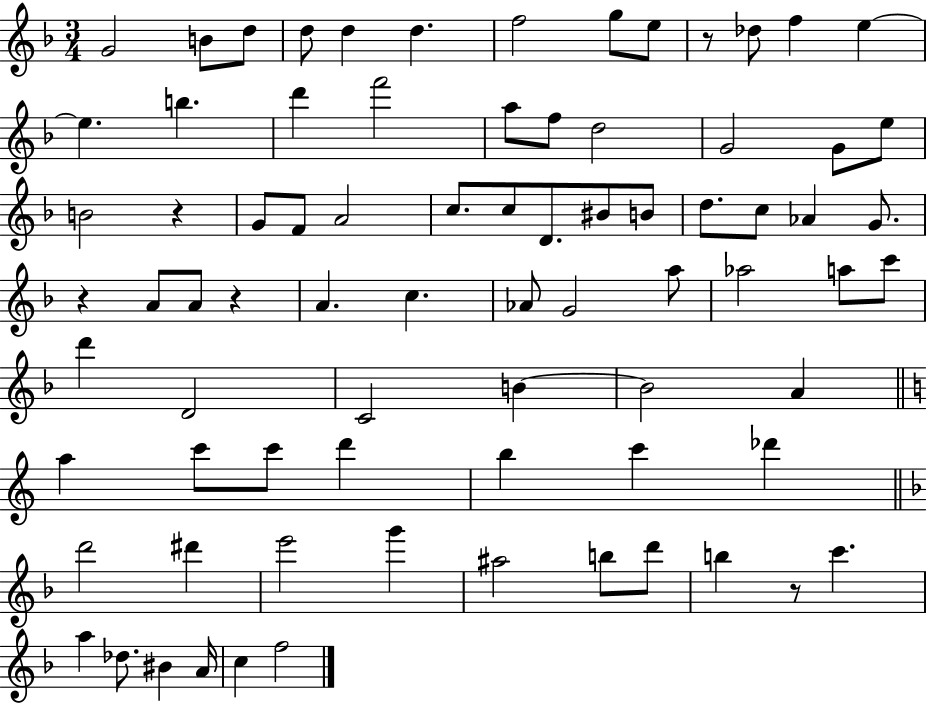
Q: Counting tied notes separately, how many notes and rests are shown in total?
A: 78